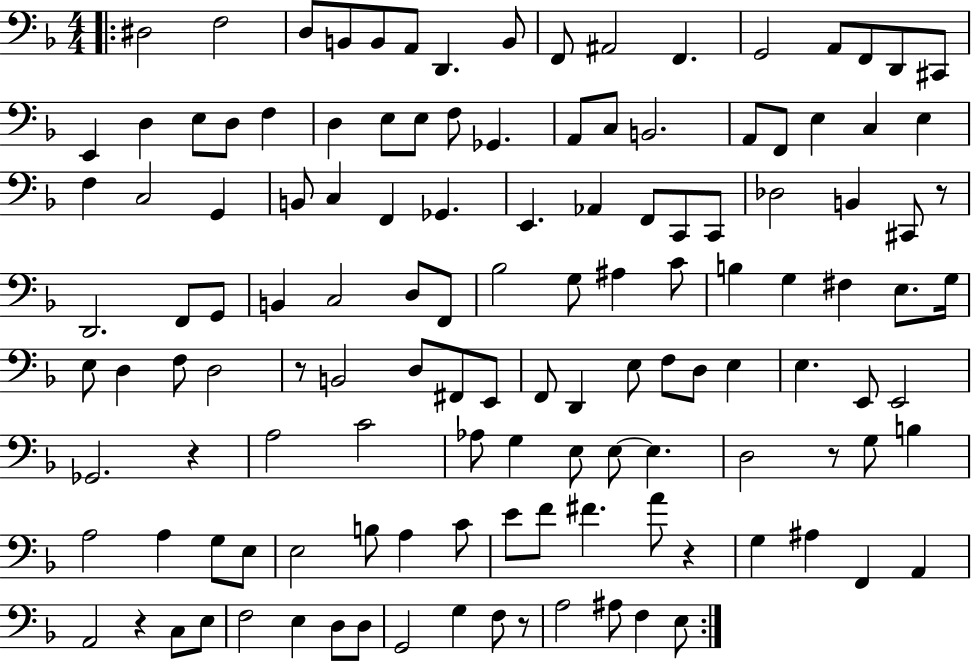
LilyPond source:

{
  \clef bass
  \numericTimeSignature
  \time 4/4
  \key f \major
  \repeat volta 2 { \bar ".|:" dis2 f2 | d8 b,8 b,8 a,8 d,4. b,8 | f,8 ais,2 f,4. | g,2 a,8 f,8 d,8 cis,8 | \break e,4 d4 e8 d8 f4 | d4 e8 e8 f8 ges,4. | a,8 c8 b,2. | a,8 f,8 e4 c4 e4 | \break f4 c2 g,4 | b,8 c4 f,4 ges,4. | e,4. aes,4 f,8 c,8 c,8 | des2 b,4 cis,8 r8 | \break d,2. f,8 g,8 | b,4 c2 d8 f,8 | bes2 g8 ais4 c'8 | b4 g4 fis4 e8. g16 | \break e8 d4 f8 d2 | r8 b,2 d8 fis,8 e,8 | f,8 d,4 e8 f8 d8 e4 | e4. e,8 e,2 | \break ges,2. r4 | a2 c'2 | aes8 g4 e8 e8~ e4. | d2 r8 g8 b4 | \break a2 a4 g8 e8 | e2 b8 a4 c'8 | e'8 f'8 fis'4. a'8 r4 | g4 ais4 f,4 a,4 | \break a,2 r4 c8 e8 | f2 e4 d8 d8 | g,2 g4 f8 r8 | a2 ais8 f4 e8 | \break }
}